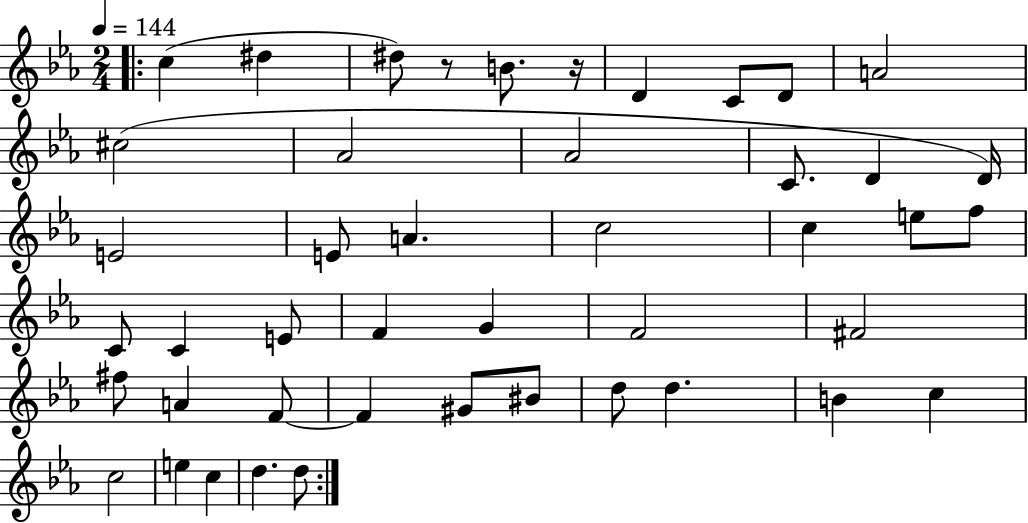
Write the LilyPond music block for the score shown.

{
  \clef treble
  \numericTimeSignature
  \time 2/4
  \key ees \major
  \tempo 4 = 144
  \repeat volta 2 { \bar ".|:" c''4( dis''4 | dis''8) r8 b'8. r16 | d'4 c'8 d'8 | a'2 | \break cis''2( | aes'2 | aes'2 | c'8. d'4 d'16) | \break e'2 | e'8 a'4. | c''2 | c''4 e''8 f''8 | \break c'8 c'4 e'8 | f'4 g'4 | f'2 | fis'2 | \break fis''8 a'4 f'8~ | f'4 gis'8 bis'8 | d''8 d''4. | b'4 c''4 | \break c''2 | e''4 c''4 | d''4. d''8 | }
}